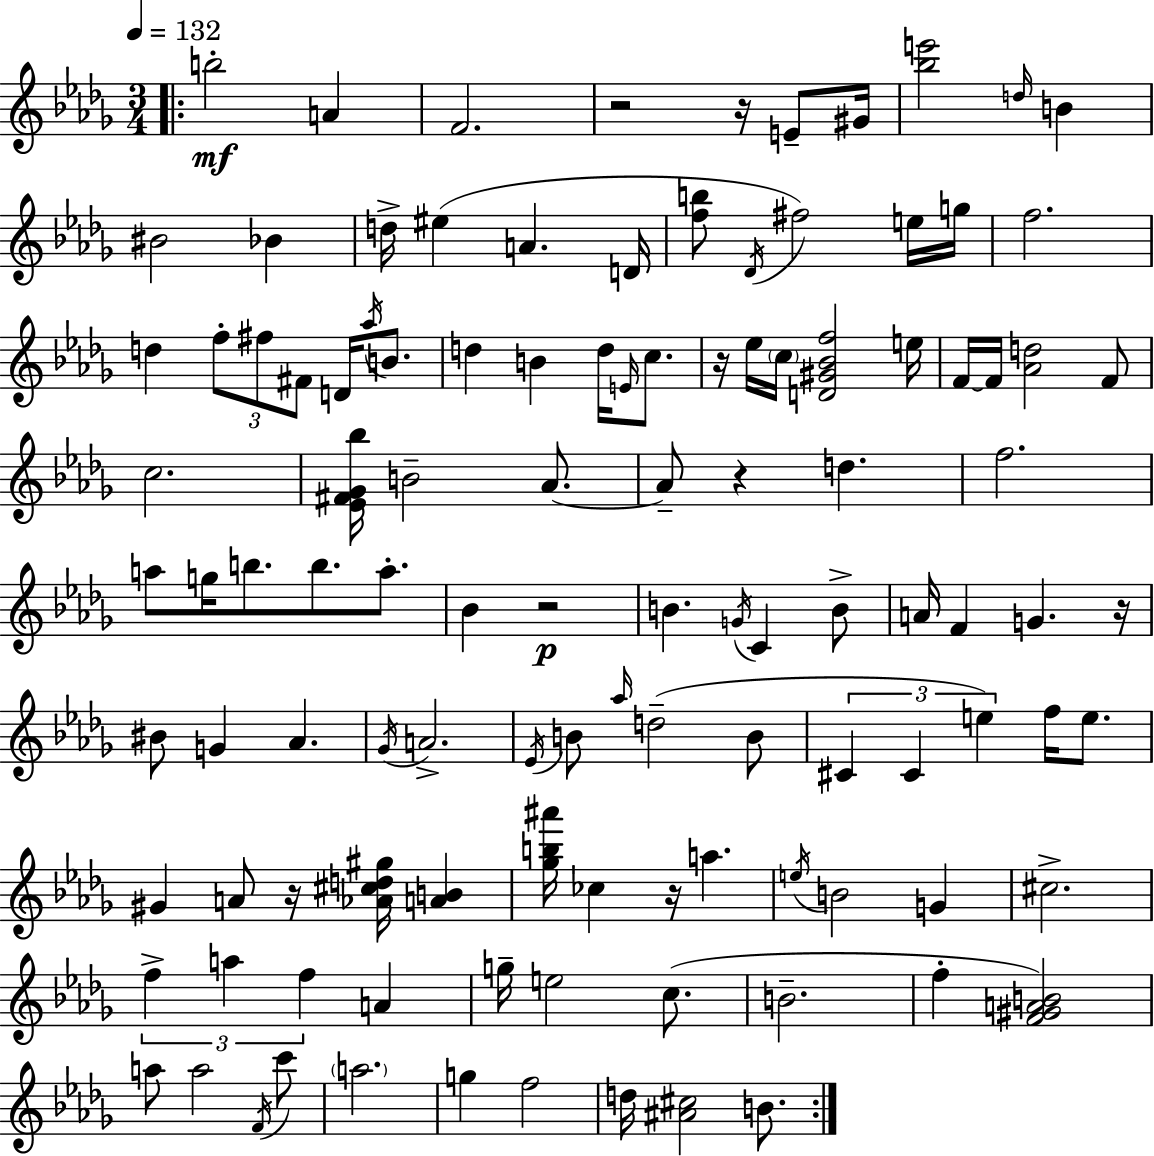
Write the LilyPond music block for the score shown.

{
  \clef treble
  \numericTimeSignature
  \time 3/4
  \key bes \minor
  \tempo 4 = 132
  \repeat volta 2 { \bar ".|:" b''2-.\mf a'4 | f'2. | r2 r16 e'8-- gis'16 | <bes'' e'''>2 \grace { d''16 } b'4 | \break bis'2 bes'4 | d''16-> eis''4( a'4. d'16 | <f'' b''>8 \acciaccatura { des'16 } fis''2) e''16 g''16 | f''2. | \break d''4 \tuplet 3/2 { f''8-. fis''8 fis'8 } d'16 \acciaccatura { aes''16 } b'8. | d''4 b'4 d''16 \grace { e'16 } c''8. | r16 ees''16 \parenthesize c''16 <d' gis' bes' f''>2 e''16 | f'16~ f'16 <aes' d''>2 f'8 | \break c''2. | <ees' fis' ges' bes''>16 b'2-- aes'8.~ | aes'8-- r4 d''4. | f''2. | \break a''8 g''16 b''8. b''8. a''8.-. | bes'4 r2\p | b'4. \acciaccatura { g'16 } c'4 b'8-> | a'16 f'4 g'4. r16 | \break bis'8 g'4 aes'4. | \acciaccatura { ges'16 } a'2.-> | \acciaccatura { ees'16 } b'8 \grace { aes''16 }( d''2-- b'8 | \tuplet 3/2 { cis'4 cis'4 e''4) } f''16 e''8. | \break gis'4 a'8 r16 <aes' cis'' d'' gis''>16 <a' b'>4 | <ges'' b'' ais'''>16 ces''4 r16 a''4. | \acciaccatura { e''16 } b'2 g'4 | cis''2.-> | \break \tuplet 3/2 { f''4-> a''4 f''4 } a'4 | g''16-- e''2 c''8.( | b'2.-- | f''4-. <f' gis' a' b'>2) | \break a''8 a''2 \acciaccatura { f'16 } c'''8 | \parenthesize a''2. | g''4 f''2 | d''16 <ais' cis''>2 b'8. | \break }
}